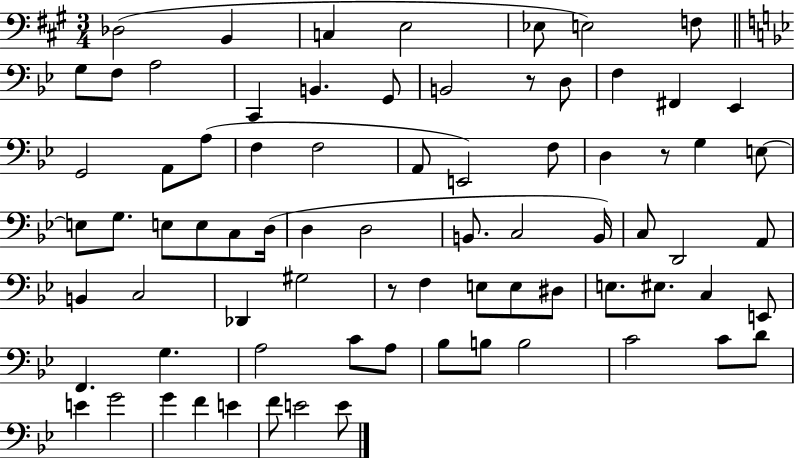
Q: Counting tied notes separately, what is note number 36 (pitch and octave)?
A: D3